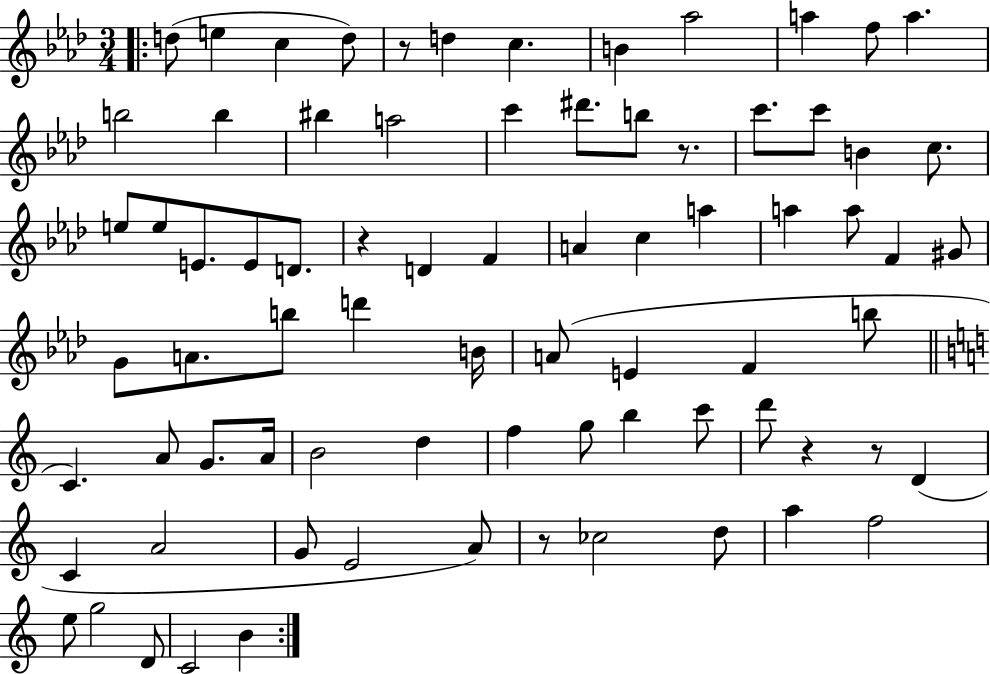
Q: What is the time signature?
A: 3/4